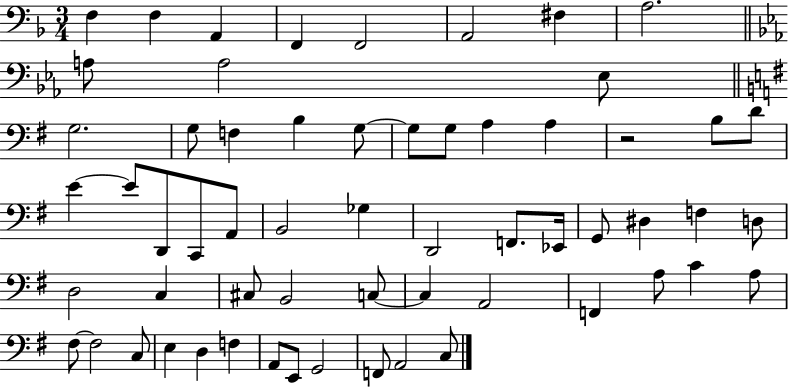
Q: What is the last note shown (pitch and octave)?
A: C3